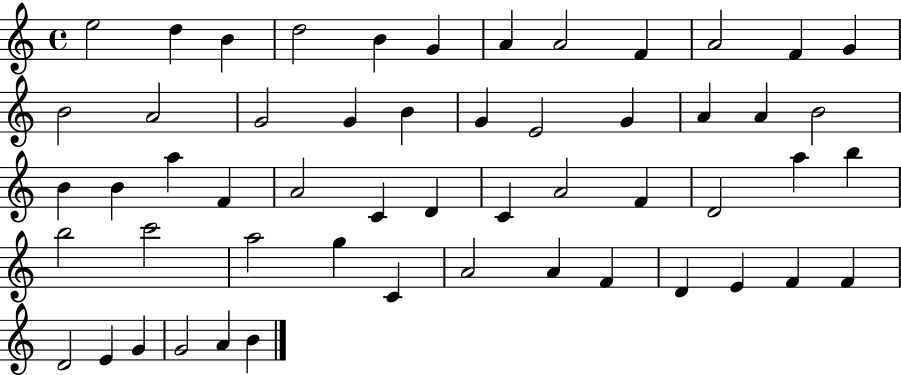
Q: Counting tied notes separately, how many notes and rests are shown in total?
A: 54